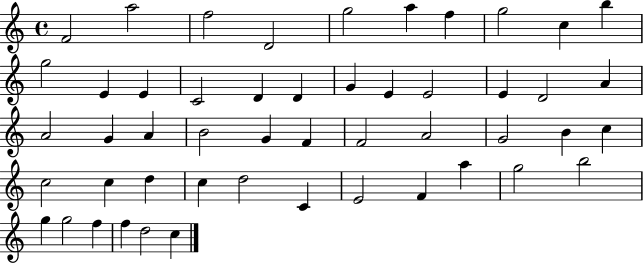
F4/h A5/h F5/h D4/h G5/h A5/q F5/q G5/h C5/q B5/q G5/h E4/q E4/q C4/h D4/q D4/q G4/q E4/q E4/h E4/q D4/h A4/q A4/h G4/q A4/q B4/h G4/q F4/q F4/h A4/h G4/h B4/q C5/q C5/h C5/q D5/q C5/q D5/h C4/q E4/h F4/q A5/q G5/h B5/h G5/q G5/h F5/q F5/q D5/h C5/q